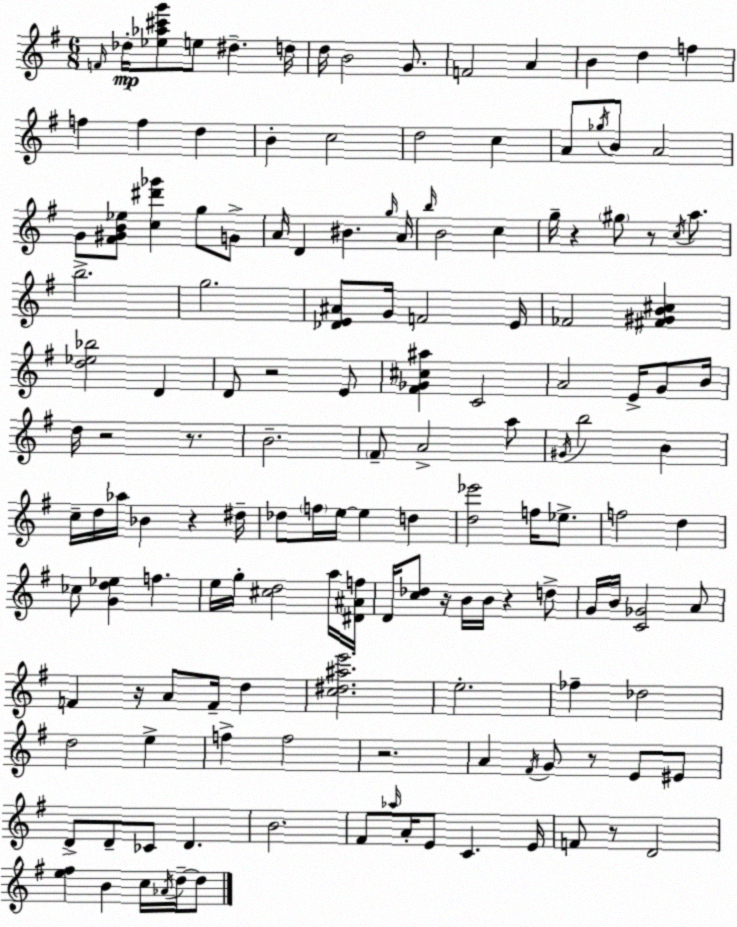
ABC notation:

X:1
T:
M:6/8
L:1/8
K:G
{=F/2} !mp!._d/2 [_e_a^c'g'] =e !tenuto!^d3 =d/2 | d/2 B4 G3/2 | =F4 A2 | B2 d2 =f2 |
=f2 =f2 d2 | .B2 c4 | d4 c2 | A {/_g/2} B A4 |
G [F^GB_e] [c^d'_g']2 =g !accent!=G | A/2 D2 ^B3 {g/2} A/2 | {b/2} B4 c2 | !tenuto!g/2 z2 ^g z {/c/2} a3/2 |
!accent!b6 | g6 | [_DE^A] G/2 =F4 E/2 | _F4 [^F^GB^c]2 |
[d_e_b]4 D2 | D z4 E | [F_G^c^a]2 =C4 | A4 !accent!E/2 G B/2 |
d/2 z4 z3/2 | !tenuto!B6 | !tenuto!F !accent!A4 a | {/^G/2} b4 B2 |
!tenuto!c/2 d/2 _a/2 _B2 z2 !tenuto!^d/2 | _d =f/2 e/2- e2 =d2 | [d_e']4 =f/2 !accent!_e3/2 | =f4 d2 |
_c [Gd_e]2 =f3 | e/2 .g/2 [^cd]4 a/2 [^D^A=f]/2 | D/2 [c_d] z/2 B/2 B/2 z2 !accent!=d | G/2 B/2 [C_G]4 A |
=F2 z/2 A !tenuto!=F/2 d2 | [c^d^ae']6 | .e6 | !tenuto!_f2 _d4 |
d4 !accent!e2 | !accent!=f2 =f4 | z6 | A2 {/F/2} G z E ^E |
!accent!D !tenuto!D _C D3 | B6 | F {_a/2} .=A/2 E C3 E/2 | =F z D4 |
[ef]2 B2 c/2 {/_A/2} !tenuto!d/2- d |]